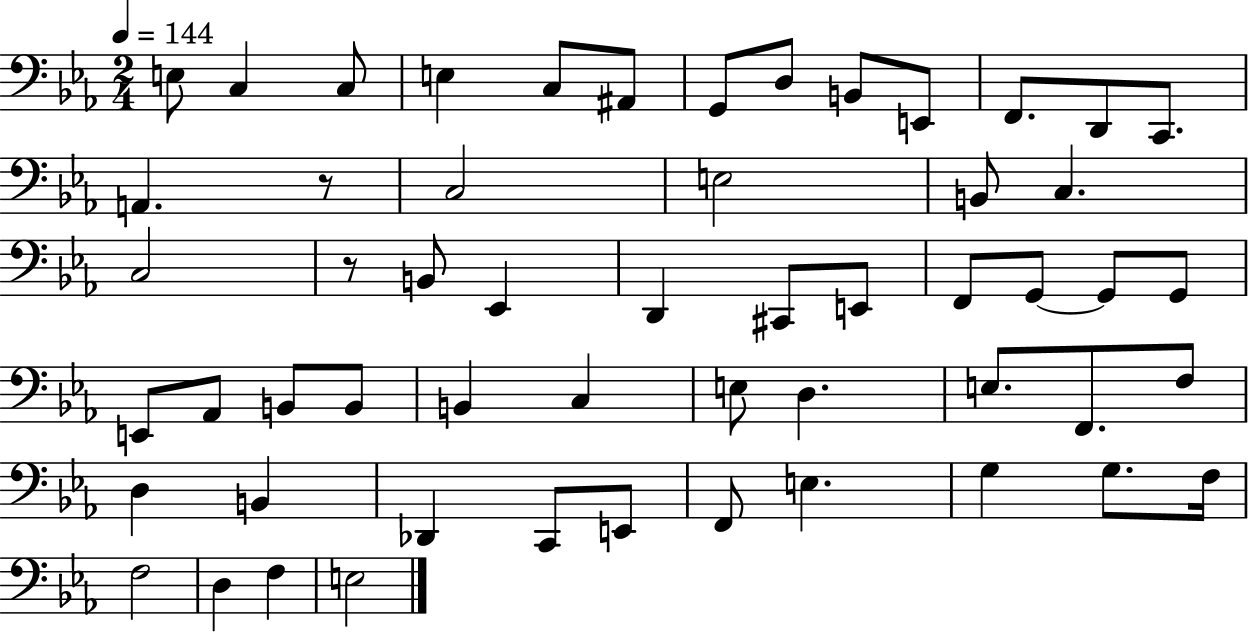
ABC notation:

X:1
T:
M:2/4
L:1/8
Q:1/4=144
K:Eb clef=bass
=E, C,2 C, | =E,2 C, ^A,, | G,, D, =B,, =E,, | F,,3/2 D,, C,,3/2 |
=A,,3 z | C,4 | =E,4 | =B,, C,3 |
C,4 | z =B,, E,,2 | D,,2 ^C,, =E,, | F,, G,,- G,, G,, |
=E,, A,, =B,, =B,, | =B,,2 C,2 | =E, D,3 | =E,3/2 F,,3/2 F, |
D,2 =B,,2 | _D,,2 C,, =E,, | F,, =E,3 | G,2 G,3/2 F,/2 |
F,4 | D,2 F,2 | =E,4 |]